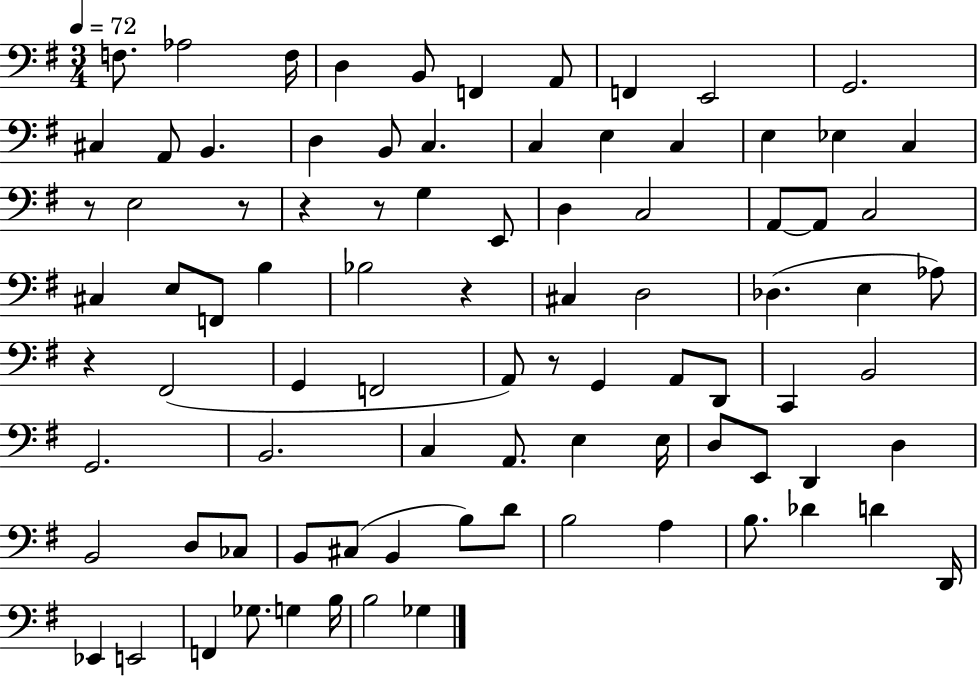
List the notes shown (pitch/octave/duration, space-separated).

F3/e. Ab3/h F3/s D3/q B2/e F2/q A2/e F2/q E2/h G2/h. C#3/q A2/e B2/q. D3/q B2/e C3/q. C3/q E3/q C3/q E3/q Eb3/q C3/q R/e E3/h R/e R/q R/e G3/q E2/e D3/q C3/h A2/e A2/e C3/h C#3/q E3/e F2/e B3/q Bb3/h R/q C#3/q D3/h Db3/q. E3/q Ab3/e R/q F#2/h G2/q F2/h A2/e R/e G2/q A2/e D2/e C2/q B2/h G2/h. B2/h. C3/q A2/e. E3/q E3/s D3/e E2/e D2/q D3/q B2/h D3/e Cb3/e B2/e C#3/e B2/q B3/e D4/e B3/h A3/q B3/e. Db4/q D4/q D2/s Eb2/q E2/h F2/q Gb3/e. G3/q B3/s B3/h Gb3/q